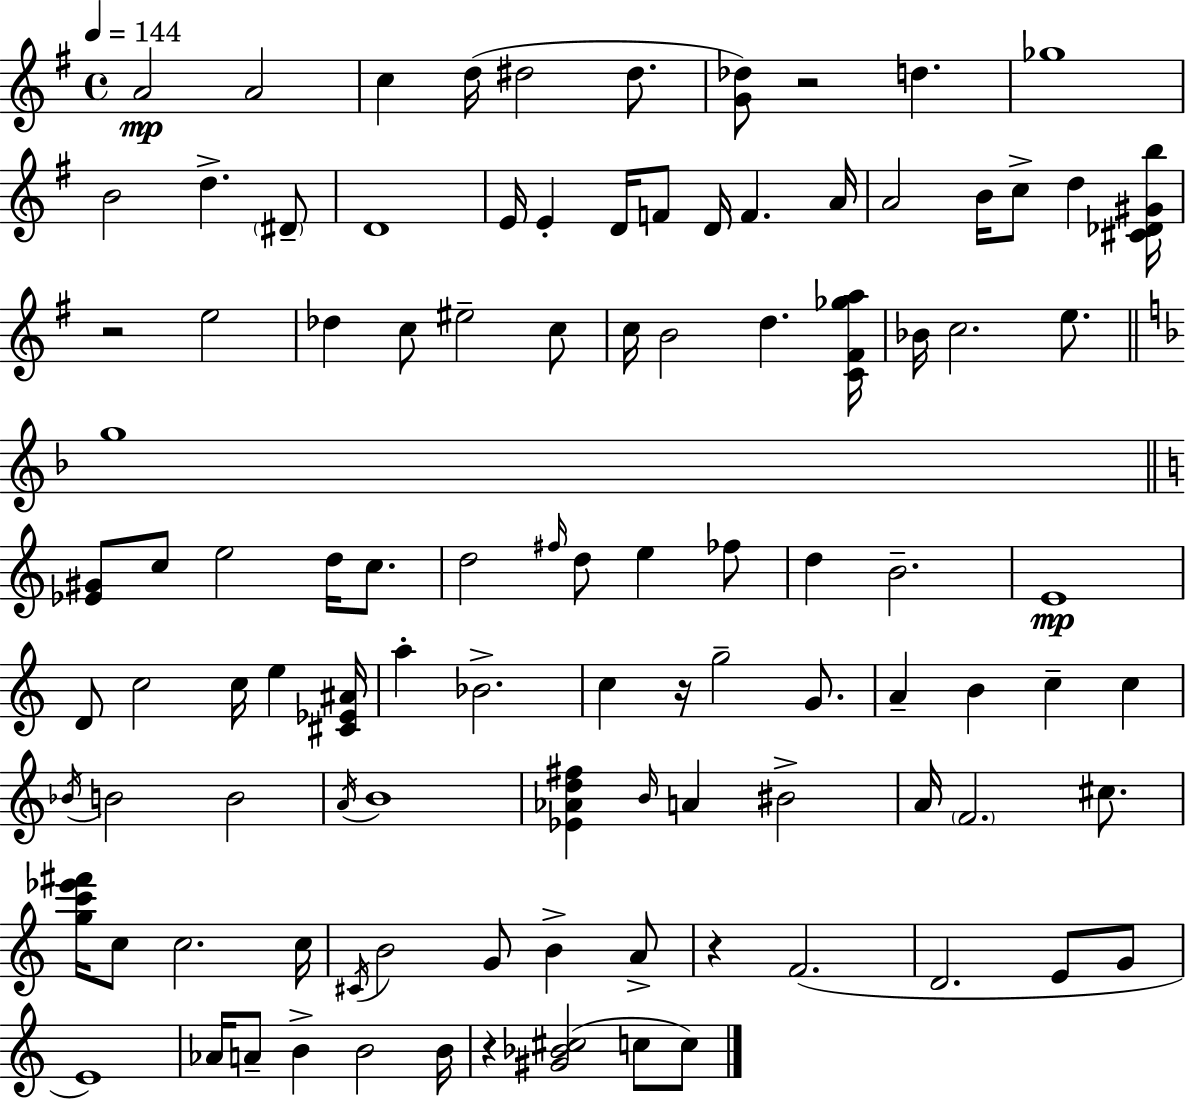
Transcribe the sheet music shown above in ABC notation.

X:1
T:
M:C
L:1/8
Q:1/4=144
K:G
!mp!A4 A4 | c2 (d/2 ^d4 ^d3/2 | [G_d]) z4 =d3 | _g8 |
B4 !accent!d3 !tenuto!^D | D8 | E/2 .E2 D/2 =F D/2 =F3 A/2 | A4 B/2 !accent!c d2 [^C_D^Gb]/2 |
z4 e4 | _d2 c !tenuto!^e4 c | c/2 B4 d3 [CF_ga]/2 | _B/2 c6 e3/2 ||
K:Dm
g8 ||
K:Am
[_E^G] c =e4 d/2 c3/2 | d4 {^f/2} d e2 _f | d2 !tenuto!B6 | !mp!E8 |
D c4 c/2 e2 [^C_E^A]/2 | .a2 !accent!_B6 | c2 z/2 !tenuto!g4 G3/2 | !tenuto!A2 B2 !tenuto!c2 c2 |
{/_B/2} =B4 =B4 | {/A/2} B8 | [_E_Ad^f]2 {B/2} =A2 !accent!^B4 | A/2 F6 ^c3/2 |
[gc'_e'^f']/2 c c6 c/2 | {/^C/2} B4 G !accent!B2 !accent!A | z2 (F6 | D6 E G |
E8) | _A/2 !tenuto!=A !accent!B2 B4 B/2 | z2 ([^G_B^c]4 =c =c) |]